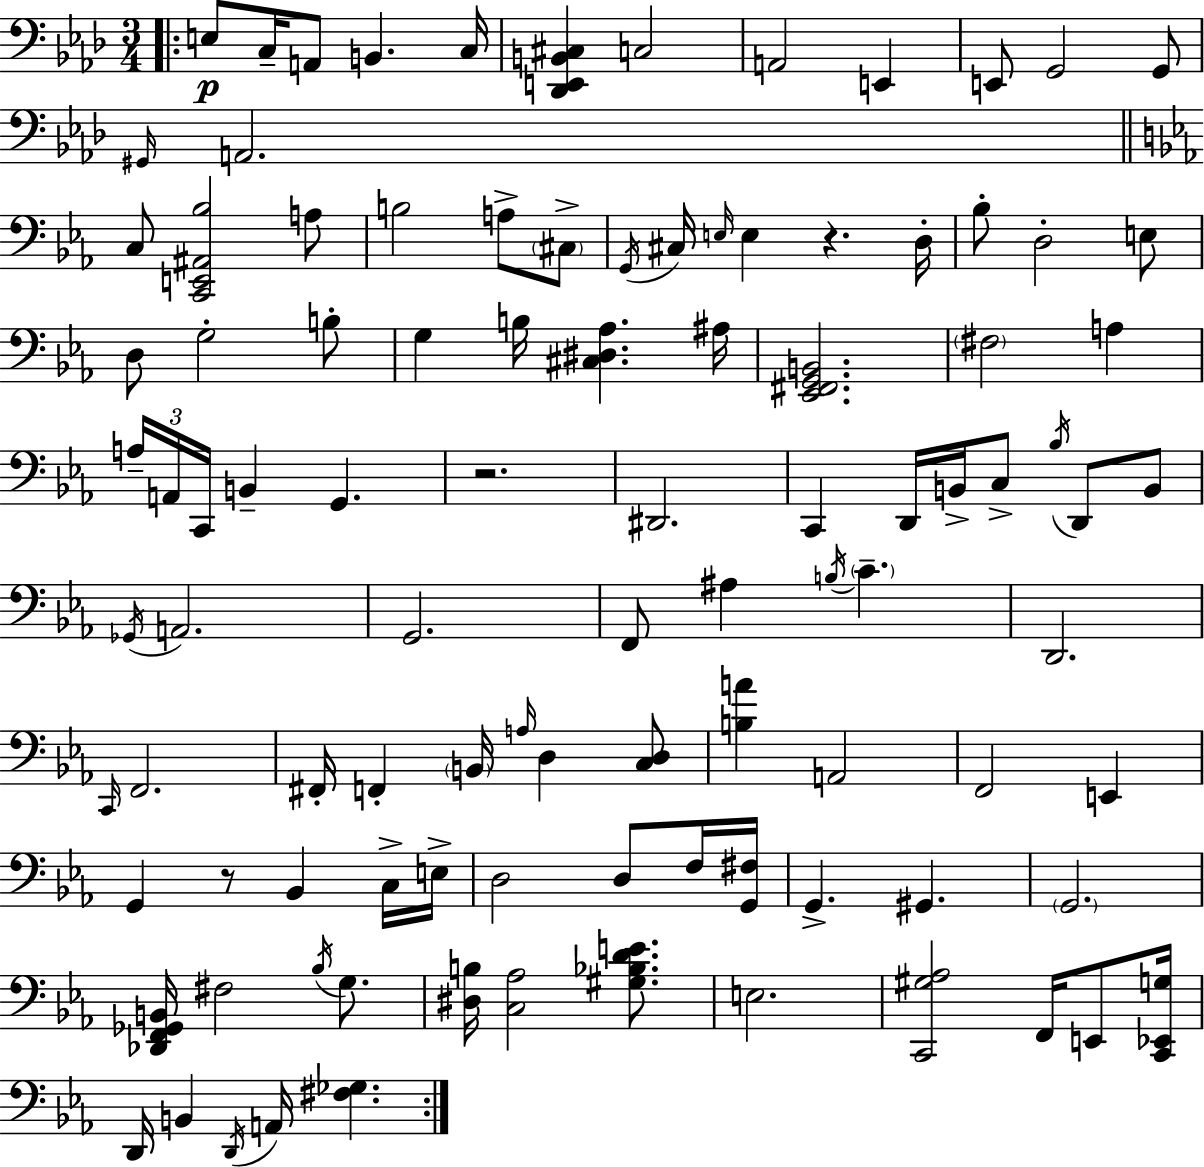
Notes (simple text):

E3/e C3/s A2/e B2/q. C3/s [Db2,E2,B2,C#3]/q C3/h A2/h E2/q E2/e G2/h G2/e {G#2/s} A2/h. C3/e [C2,E2,A#2,Bb3]/h A3/e B3/h A3/e C#3/e {G2/s} C#3/s {E3/s} E3/q R/q. D3/s Bb3/e D3/h E3/e D3/e G3/h B3/e G3/q B3/s [C#3,D#3,Ab3]/q. A#3/s [Eb2,F#2,G2,B2]/h. F#3/h A3/q 3(A3/s A2/s C2/s) B2/q G2/q. R/h. D#2/h. C2/q D2/s B2/s C3/e {Bb3/s} D2/e B2/e {Gb2/s} A2/h. G2/h. F2/e A#3/q {B3/s} C4/q. D2/h. {C2/s} F2/h. F#2/s F2/q B2/s {A3/s} D3/q [C3,D3]/e [B3,A4]/q A2/h F2/h E2/q G2/q R/e Bb2/q C3/s E3/s D3/h D3/e F3/s [G2,F#3]/s G2/q. G#2/q. G2/h. [Db2,F2,Gb2,B2]/s F#3/h {Bb3/s} G3/e. [D#3,B3]/s [C3,Ab3]/h [G#3,Bb3,D4,E4]/e. E3/h. [C2,G#3,Ab3]/h F2/s E2/e [C2,Eb2,G3]/s D2/s B2/q {D2/s} A2/s [F#3,Gb3]/q.